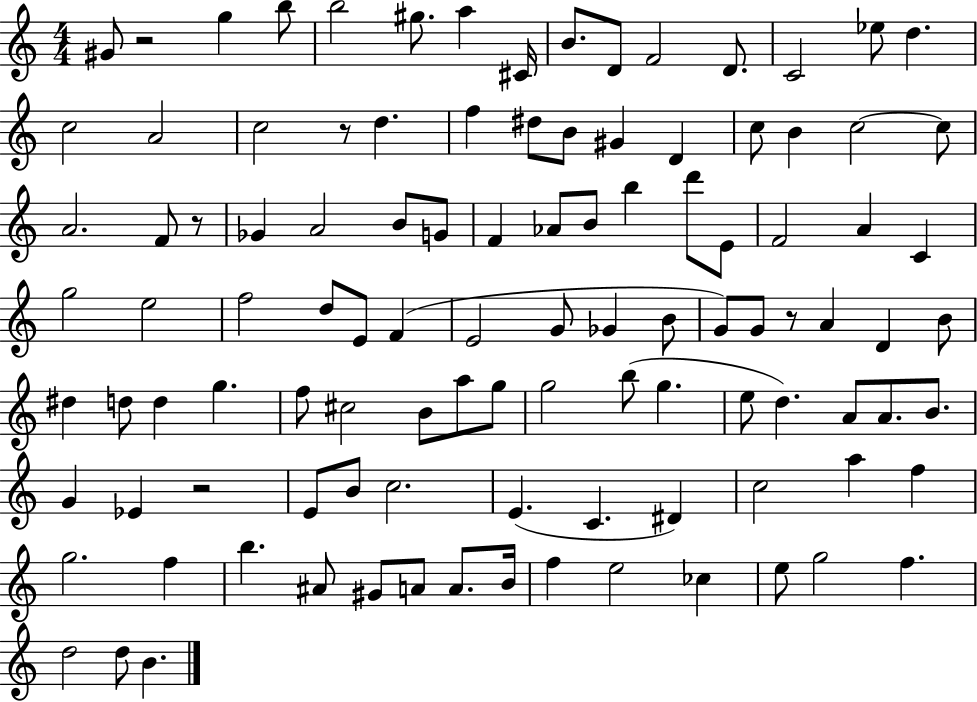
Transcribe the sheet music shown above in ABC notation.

X:1
T:
M:4/4
L:1/8
K:C
^G z4 =g2 b | b4 ^g3/2 a2 ^C/2 | B3/2 D F4 D3/2 | C4 _e d3 |
c4 A4 | c4 z d3 | f2 ^d B ^G2 =D2 | c B2 c4- c |
A6 F z | _G2 A4 B =G | F2 _A B b2 d' E | F4 A2 C2 |
g4 e4 | f4 d E (F2 | E4 G _G2 B | G) G z A2 D2 B |
^d2 =d =d2 g3 | f ^c4 B a g | g4 (b g3 | e d3) A A3/2 B3/2 |
G2 _E2 z4 | E B c6 | (E3 C3 ^D2) | c4 a2 f2 |
g6 f2 | b3 ^A ^G =A =A3/2 B/2 | f2 e4 _c2 | e g4 f3 |
d4 d B3 |]